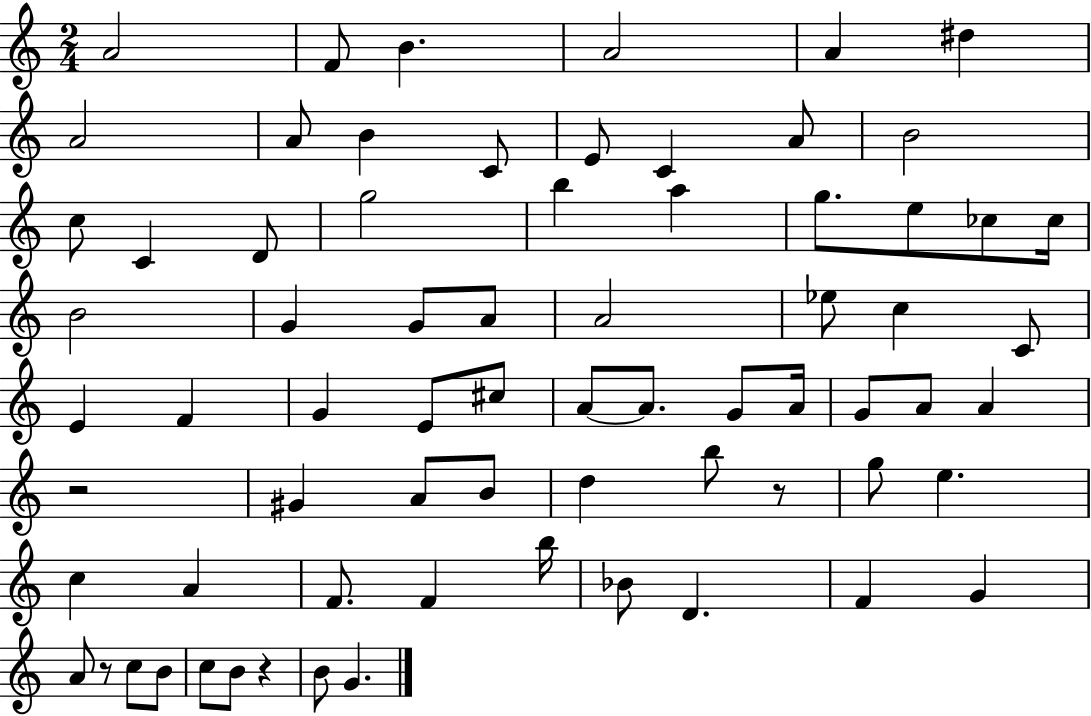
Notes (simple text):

A4/h F4/e B4/q. A4/h A4/q D#5/q A4/h A4/e B4/q C4/e E4/e C4/q A4/e B4/h C5/e C4/q D4/e G5/h B5/q A5/q G5/e. E5/e Cb5/e Cb5/s B4/h G4/q G4/e A4/e A4/h Eb5/e C5/q C4/e E4/q F4/q G4/q E4/e C#5/e A4/e A4/e. G4/e A4/s G4/e A4/e A4/q R/h G#4/q A4/e B4/e D5/q B5/e R/e G5/e E5/q. C5/q A4/q F4/e. F4/q B5/s Bb4/e D4/q. F4/q G4/q A4/e R/e C5/e B4/e C5/e B4/e R/q B4/e G4/q.